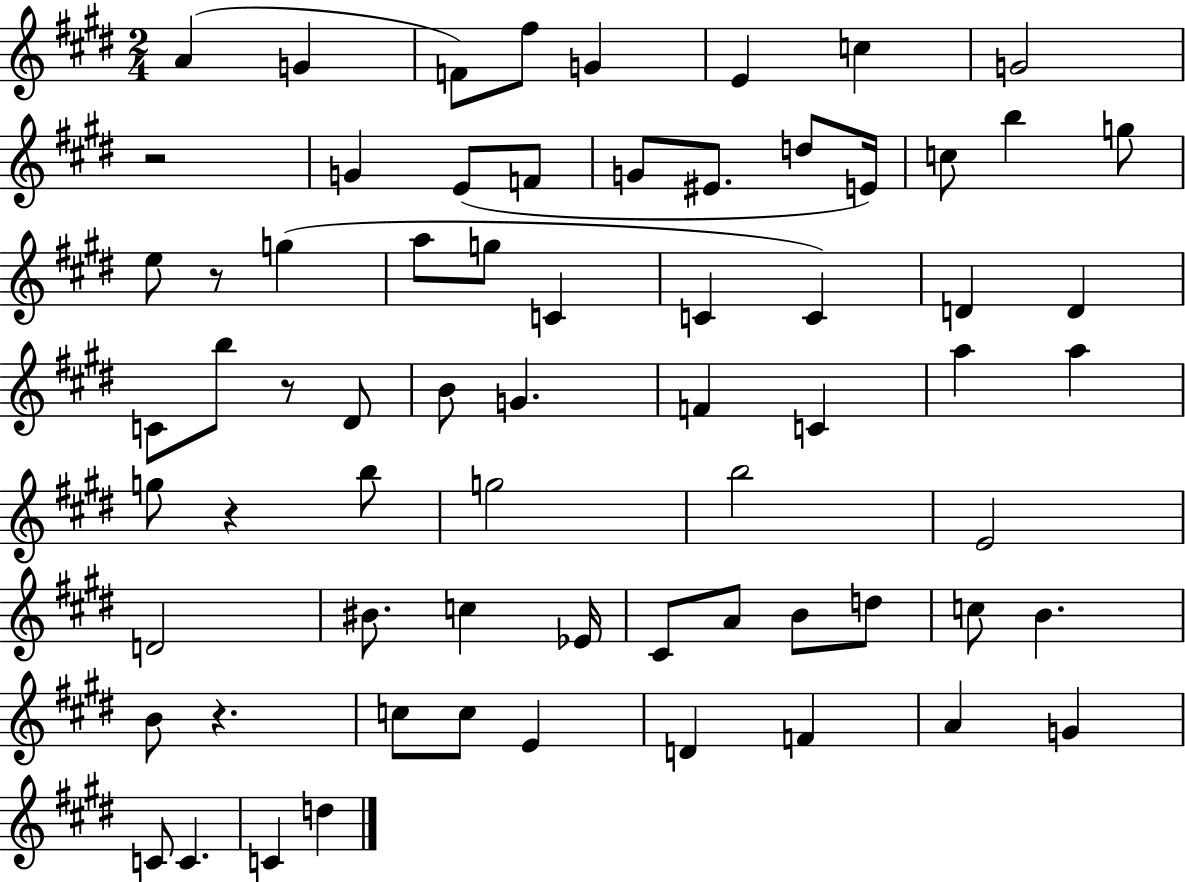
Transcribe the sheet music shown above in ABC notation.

X:1
T:
M:2/4
L:1/8
K:E
(A2 =G2 | =F) ^f =G2 | E2 =c2 | =G4 |
z4 | =G2 (E =F | =G ^E3/2 =d =E/2) | =c b2 =g |
e z (=g2 | a =g =C2 | =C2 =C2) | =D2 =D2 |
=C b z D | B =G3 | =F2 =C2 | a2 a2 |
=g z2 b | =g4 | b4 | E4 |
=D4 | ^B3/2 =c2 _E/2 | C A B =d | =c B3 |
B z3 | =c =c E2 | =D2 =F2 | A2 =G2 |
=C =C3 | =C2 =d2 |]